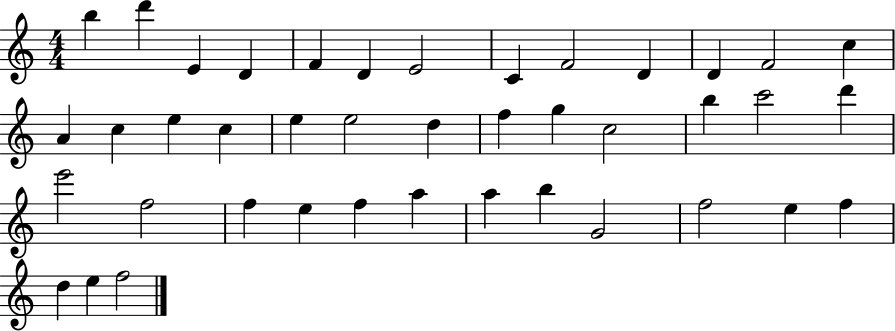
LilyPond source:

{
  \clef treble
  \numericTimeSignature
  \time 4/4
  \key c \major
  b''4 d'''4 e'4 d'4 | f'4 d'4 e'2 | c'4 f'2 d'4 | d'4 f'2 c''4 | \break a'4 c''4 e''4 c''4 | e''4 e''2 d''4 | f''4 g''4 c''2 | b''4 c'''2 d'''4 | \break e'''2 f''2 | f''4 e''4 f''4 a''4 | a''4 b''4 g'2 | f''2 e''4 f''4 | \break d''4 e''4 f''2 | \bar "|."
}